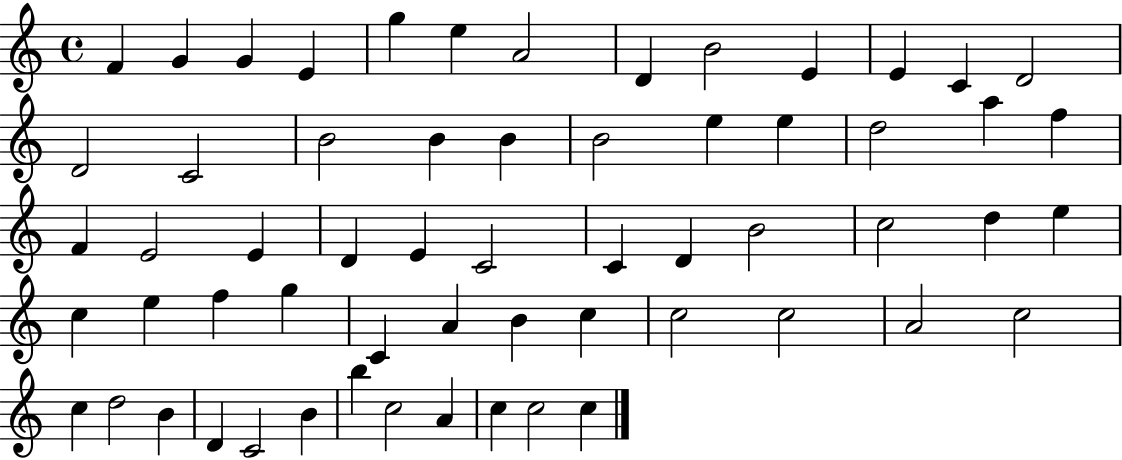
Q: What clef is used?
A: treble